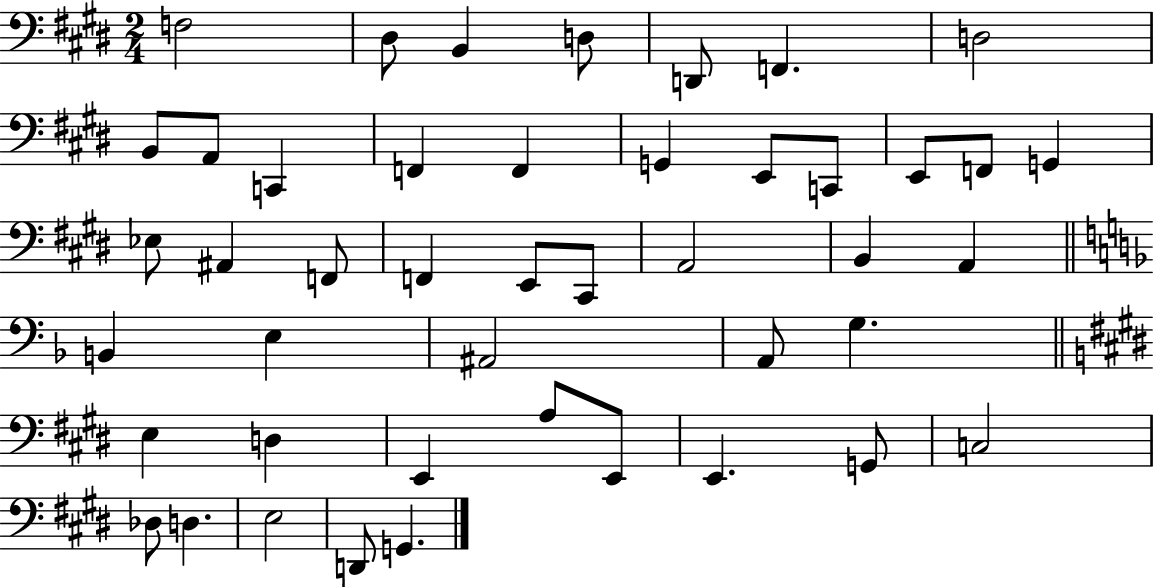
{
  \clef bass
  \numericTimeSignature
  \time 2/4
  \key e \major
  f2 | dis8 b,4 d8 | d,8 f,4. | d2 | \break b,8 a,8 c,4 | f,4 f,4 | g,4 e,8 c,8 | e,8 f,8 g,4 | \break ees8 ais,4 f,8 | f,4 e,8 cis,8 | a,2 | b,4 a,4 | \break \bar "||" \break \key f \major b,4 e4 | ais,2 | a,8 g4. | \bar "||" \break \key e \major e4 d4 | e,4 a8 e,8 | e,4. g,8 | c2 | \break des8 d4. | e2 | d,8 g,4. | \bar "|."
}